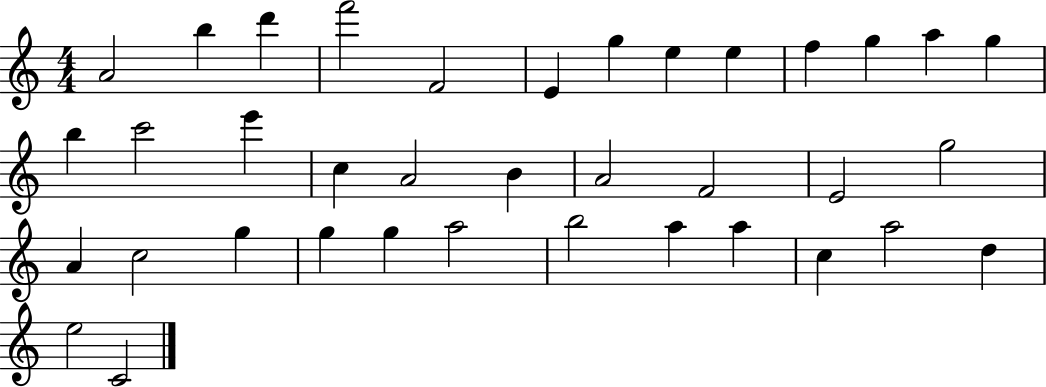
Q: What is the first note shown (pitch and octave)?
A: A4